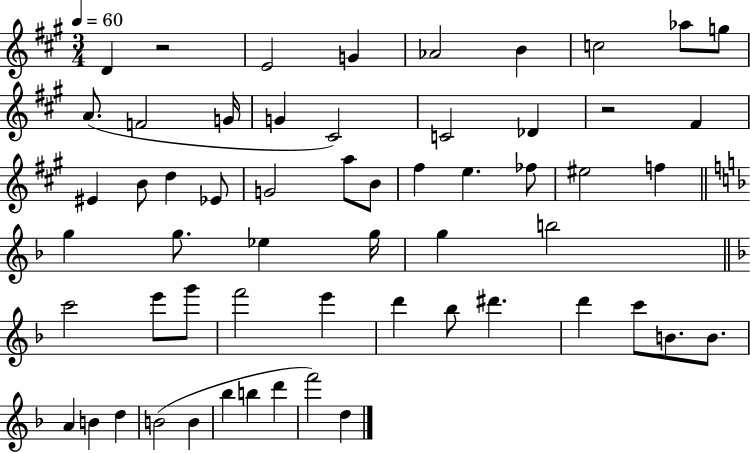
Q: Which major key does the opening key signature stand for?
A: A major